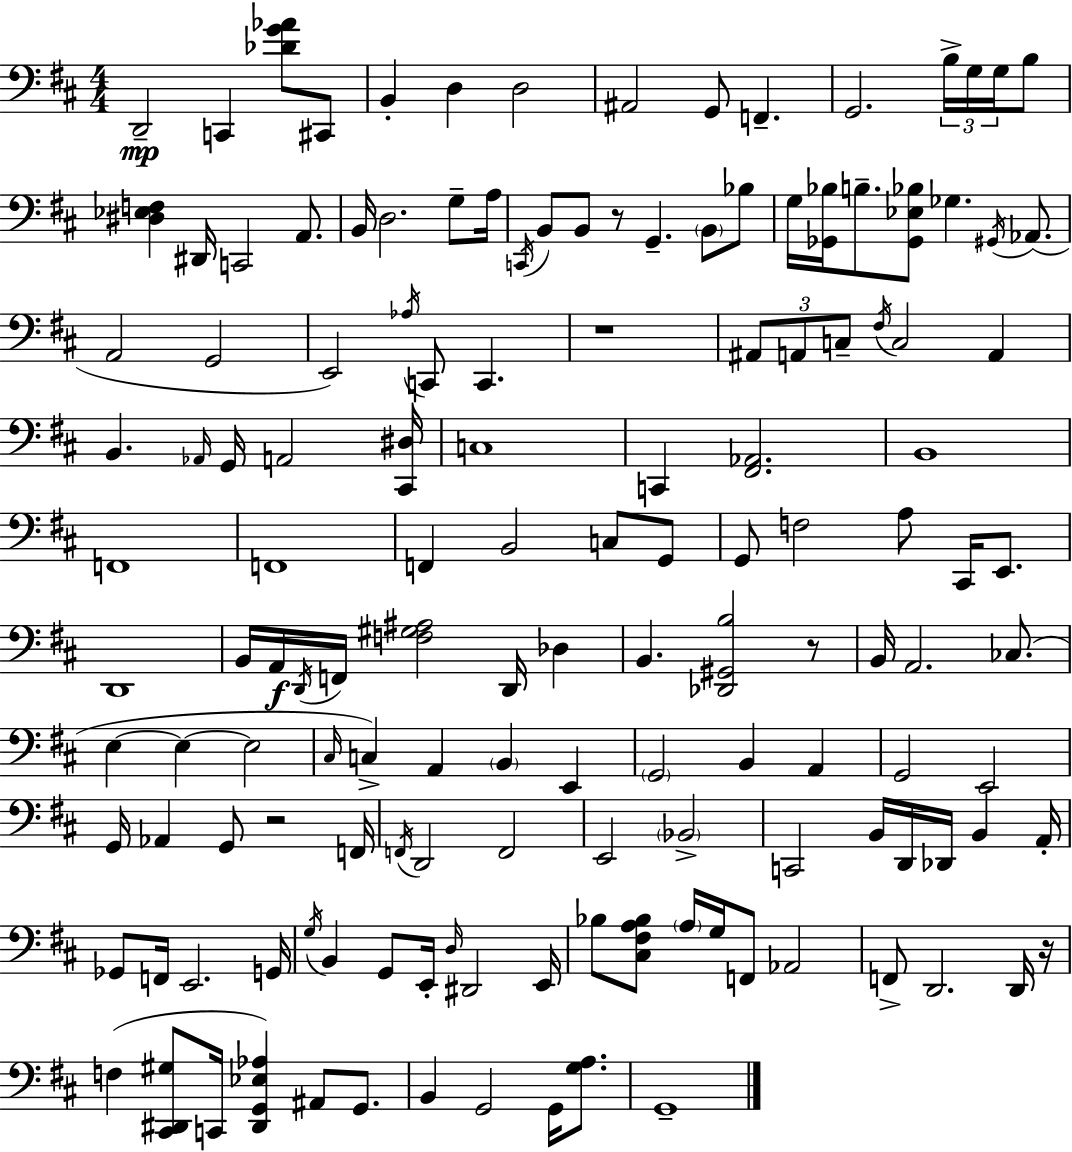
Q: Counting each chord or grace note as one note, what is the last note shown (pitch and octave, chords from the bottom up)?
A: G2